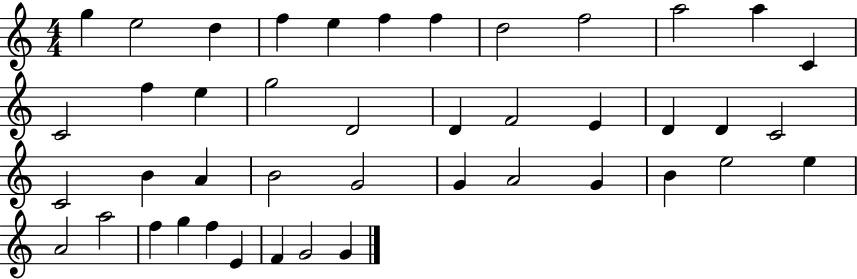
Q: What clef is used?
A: treble